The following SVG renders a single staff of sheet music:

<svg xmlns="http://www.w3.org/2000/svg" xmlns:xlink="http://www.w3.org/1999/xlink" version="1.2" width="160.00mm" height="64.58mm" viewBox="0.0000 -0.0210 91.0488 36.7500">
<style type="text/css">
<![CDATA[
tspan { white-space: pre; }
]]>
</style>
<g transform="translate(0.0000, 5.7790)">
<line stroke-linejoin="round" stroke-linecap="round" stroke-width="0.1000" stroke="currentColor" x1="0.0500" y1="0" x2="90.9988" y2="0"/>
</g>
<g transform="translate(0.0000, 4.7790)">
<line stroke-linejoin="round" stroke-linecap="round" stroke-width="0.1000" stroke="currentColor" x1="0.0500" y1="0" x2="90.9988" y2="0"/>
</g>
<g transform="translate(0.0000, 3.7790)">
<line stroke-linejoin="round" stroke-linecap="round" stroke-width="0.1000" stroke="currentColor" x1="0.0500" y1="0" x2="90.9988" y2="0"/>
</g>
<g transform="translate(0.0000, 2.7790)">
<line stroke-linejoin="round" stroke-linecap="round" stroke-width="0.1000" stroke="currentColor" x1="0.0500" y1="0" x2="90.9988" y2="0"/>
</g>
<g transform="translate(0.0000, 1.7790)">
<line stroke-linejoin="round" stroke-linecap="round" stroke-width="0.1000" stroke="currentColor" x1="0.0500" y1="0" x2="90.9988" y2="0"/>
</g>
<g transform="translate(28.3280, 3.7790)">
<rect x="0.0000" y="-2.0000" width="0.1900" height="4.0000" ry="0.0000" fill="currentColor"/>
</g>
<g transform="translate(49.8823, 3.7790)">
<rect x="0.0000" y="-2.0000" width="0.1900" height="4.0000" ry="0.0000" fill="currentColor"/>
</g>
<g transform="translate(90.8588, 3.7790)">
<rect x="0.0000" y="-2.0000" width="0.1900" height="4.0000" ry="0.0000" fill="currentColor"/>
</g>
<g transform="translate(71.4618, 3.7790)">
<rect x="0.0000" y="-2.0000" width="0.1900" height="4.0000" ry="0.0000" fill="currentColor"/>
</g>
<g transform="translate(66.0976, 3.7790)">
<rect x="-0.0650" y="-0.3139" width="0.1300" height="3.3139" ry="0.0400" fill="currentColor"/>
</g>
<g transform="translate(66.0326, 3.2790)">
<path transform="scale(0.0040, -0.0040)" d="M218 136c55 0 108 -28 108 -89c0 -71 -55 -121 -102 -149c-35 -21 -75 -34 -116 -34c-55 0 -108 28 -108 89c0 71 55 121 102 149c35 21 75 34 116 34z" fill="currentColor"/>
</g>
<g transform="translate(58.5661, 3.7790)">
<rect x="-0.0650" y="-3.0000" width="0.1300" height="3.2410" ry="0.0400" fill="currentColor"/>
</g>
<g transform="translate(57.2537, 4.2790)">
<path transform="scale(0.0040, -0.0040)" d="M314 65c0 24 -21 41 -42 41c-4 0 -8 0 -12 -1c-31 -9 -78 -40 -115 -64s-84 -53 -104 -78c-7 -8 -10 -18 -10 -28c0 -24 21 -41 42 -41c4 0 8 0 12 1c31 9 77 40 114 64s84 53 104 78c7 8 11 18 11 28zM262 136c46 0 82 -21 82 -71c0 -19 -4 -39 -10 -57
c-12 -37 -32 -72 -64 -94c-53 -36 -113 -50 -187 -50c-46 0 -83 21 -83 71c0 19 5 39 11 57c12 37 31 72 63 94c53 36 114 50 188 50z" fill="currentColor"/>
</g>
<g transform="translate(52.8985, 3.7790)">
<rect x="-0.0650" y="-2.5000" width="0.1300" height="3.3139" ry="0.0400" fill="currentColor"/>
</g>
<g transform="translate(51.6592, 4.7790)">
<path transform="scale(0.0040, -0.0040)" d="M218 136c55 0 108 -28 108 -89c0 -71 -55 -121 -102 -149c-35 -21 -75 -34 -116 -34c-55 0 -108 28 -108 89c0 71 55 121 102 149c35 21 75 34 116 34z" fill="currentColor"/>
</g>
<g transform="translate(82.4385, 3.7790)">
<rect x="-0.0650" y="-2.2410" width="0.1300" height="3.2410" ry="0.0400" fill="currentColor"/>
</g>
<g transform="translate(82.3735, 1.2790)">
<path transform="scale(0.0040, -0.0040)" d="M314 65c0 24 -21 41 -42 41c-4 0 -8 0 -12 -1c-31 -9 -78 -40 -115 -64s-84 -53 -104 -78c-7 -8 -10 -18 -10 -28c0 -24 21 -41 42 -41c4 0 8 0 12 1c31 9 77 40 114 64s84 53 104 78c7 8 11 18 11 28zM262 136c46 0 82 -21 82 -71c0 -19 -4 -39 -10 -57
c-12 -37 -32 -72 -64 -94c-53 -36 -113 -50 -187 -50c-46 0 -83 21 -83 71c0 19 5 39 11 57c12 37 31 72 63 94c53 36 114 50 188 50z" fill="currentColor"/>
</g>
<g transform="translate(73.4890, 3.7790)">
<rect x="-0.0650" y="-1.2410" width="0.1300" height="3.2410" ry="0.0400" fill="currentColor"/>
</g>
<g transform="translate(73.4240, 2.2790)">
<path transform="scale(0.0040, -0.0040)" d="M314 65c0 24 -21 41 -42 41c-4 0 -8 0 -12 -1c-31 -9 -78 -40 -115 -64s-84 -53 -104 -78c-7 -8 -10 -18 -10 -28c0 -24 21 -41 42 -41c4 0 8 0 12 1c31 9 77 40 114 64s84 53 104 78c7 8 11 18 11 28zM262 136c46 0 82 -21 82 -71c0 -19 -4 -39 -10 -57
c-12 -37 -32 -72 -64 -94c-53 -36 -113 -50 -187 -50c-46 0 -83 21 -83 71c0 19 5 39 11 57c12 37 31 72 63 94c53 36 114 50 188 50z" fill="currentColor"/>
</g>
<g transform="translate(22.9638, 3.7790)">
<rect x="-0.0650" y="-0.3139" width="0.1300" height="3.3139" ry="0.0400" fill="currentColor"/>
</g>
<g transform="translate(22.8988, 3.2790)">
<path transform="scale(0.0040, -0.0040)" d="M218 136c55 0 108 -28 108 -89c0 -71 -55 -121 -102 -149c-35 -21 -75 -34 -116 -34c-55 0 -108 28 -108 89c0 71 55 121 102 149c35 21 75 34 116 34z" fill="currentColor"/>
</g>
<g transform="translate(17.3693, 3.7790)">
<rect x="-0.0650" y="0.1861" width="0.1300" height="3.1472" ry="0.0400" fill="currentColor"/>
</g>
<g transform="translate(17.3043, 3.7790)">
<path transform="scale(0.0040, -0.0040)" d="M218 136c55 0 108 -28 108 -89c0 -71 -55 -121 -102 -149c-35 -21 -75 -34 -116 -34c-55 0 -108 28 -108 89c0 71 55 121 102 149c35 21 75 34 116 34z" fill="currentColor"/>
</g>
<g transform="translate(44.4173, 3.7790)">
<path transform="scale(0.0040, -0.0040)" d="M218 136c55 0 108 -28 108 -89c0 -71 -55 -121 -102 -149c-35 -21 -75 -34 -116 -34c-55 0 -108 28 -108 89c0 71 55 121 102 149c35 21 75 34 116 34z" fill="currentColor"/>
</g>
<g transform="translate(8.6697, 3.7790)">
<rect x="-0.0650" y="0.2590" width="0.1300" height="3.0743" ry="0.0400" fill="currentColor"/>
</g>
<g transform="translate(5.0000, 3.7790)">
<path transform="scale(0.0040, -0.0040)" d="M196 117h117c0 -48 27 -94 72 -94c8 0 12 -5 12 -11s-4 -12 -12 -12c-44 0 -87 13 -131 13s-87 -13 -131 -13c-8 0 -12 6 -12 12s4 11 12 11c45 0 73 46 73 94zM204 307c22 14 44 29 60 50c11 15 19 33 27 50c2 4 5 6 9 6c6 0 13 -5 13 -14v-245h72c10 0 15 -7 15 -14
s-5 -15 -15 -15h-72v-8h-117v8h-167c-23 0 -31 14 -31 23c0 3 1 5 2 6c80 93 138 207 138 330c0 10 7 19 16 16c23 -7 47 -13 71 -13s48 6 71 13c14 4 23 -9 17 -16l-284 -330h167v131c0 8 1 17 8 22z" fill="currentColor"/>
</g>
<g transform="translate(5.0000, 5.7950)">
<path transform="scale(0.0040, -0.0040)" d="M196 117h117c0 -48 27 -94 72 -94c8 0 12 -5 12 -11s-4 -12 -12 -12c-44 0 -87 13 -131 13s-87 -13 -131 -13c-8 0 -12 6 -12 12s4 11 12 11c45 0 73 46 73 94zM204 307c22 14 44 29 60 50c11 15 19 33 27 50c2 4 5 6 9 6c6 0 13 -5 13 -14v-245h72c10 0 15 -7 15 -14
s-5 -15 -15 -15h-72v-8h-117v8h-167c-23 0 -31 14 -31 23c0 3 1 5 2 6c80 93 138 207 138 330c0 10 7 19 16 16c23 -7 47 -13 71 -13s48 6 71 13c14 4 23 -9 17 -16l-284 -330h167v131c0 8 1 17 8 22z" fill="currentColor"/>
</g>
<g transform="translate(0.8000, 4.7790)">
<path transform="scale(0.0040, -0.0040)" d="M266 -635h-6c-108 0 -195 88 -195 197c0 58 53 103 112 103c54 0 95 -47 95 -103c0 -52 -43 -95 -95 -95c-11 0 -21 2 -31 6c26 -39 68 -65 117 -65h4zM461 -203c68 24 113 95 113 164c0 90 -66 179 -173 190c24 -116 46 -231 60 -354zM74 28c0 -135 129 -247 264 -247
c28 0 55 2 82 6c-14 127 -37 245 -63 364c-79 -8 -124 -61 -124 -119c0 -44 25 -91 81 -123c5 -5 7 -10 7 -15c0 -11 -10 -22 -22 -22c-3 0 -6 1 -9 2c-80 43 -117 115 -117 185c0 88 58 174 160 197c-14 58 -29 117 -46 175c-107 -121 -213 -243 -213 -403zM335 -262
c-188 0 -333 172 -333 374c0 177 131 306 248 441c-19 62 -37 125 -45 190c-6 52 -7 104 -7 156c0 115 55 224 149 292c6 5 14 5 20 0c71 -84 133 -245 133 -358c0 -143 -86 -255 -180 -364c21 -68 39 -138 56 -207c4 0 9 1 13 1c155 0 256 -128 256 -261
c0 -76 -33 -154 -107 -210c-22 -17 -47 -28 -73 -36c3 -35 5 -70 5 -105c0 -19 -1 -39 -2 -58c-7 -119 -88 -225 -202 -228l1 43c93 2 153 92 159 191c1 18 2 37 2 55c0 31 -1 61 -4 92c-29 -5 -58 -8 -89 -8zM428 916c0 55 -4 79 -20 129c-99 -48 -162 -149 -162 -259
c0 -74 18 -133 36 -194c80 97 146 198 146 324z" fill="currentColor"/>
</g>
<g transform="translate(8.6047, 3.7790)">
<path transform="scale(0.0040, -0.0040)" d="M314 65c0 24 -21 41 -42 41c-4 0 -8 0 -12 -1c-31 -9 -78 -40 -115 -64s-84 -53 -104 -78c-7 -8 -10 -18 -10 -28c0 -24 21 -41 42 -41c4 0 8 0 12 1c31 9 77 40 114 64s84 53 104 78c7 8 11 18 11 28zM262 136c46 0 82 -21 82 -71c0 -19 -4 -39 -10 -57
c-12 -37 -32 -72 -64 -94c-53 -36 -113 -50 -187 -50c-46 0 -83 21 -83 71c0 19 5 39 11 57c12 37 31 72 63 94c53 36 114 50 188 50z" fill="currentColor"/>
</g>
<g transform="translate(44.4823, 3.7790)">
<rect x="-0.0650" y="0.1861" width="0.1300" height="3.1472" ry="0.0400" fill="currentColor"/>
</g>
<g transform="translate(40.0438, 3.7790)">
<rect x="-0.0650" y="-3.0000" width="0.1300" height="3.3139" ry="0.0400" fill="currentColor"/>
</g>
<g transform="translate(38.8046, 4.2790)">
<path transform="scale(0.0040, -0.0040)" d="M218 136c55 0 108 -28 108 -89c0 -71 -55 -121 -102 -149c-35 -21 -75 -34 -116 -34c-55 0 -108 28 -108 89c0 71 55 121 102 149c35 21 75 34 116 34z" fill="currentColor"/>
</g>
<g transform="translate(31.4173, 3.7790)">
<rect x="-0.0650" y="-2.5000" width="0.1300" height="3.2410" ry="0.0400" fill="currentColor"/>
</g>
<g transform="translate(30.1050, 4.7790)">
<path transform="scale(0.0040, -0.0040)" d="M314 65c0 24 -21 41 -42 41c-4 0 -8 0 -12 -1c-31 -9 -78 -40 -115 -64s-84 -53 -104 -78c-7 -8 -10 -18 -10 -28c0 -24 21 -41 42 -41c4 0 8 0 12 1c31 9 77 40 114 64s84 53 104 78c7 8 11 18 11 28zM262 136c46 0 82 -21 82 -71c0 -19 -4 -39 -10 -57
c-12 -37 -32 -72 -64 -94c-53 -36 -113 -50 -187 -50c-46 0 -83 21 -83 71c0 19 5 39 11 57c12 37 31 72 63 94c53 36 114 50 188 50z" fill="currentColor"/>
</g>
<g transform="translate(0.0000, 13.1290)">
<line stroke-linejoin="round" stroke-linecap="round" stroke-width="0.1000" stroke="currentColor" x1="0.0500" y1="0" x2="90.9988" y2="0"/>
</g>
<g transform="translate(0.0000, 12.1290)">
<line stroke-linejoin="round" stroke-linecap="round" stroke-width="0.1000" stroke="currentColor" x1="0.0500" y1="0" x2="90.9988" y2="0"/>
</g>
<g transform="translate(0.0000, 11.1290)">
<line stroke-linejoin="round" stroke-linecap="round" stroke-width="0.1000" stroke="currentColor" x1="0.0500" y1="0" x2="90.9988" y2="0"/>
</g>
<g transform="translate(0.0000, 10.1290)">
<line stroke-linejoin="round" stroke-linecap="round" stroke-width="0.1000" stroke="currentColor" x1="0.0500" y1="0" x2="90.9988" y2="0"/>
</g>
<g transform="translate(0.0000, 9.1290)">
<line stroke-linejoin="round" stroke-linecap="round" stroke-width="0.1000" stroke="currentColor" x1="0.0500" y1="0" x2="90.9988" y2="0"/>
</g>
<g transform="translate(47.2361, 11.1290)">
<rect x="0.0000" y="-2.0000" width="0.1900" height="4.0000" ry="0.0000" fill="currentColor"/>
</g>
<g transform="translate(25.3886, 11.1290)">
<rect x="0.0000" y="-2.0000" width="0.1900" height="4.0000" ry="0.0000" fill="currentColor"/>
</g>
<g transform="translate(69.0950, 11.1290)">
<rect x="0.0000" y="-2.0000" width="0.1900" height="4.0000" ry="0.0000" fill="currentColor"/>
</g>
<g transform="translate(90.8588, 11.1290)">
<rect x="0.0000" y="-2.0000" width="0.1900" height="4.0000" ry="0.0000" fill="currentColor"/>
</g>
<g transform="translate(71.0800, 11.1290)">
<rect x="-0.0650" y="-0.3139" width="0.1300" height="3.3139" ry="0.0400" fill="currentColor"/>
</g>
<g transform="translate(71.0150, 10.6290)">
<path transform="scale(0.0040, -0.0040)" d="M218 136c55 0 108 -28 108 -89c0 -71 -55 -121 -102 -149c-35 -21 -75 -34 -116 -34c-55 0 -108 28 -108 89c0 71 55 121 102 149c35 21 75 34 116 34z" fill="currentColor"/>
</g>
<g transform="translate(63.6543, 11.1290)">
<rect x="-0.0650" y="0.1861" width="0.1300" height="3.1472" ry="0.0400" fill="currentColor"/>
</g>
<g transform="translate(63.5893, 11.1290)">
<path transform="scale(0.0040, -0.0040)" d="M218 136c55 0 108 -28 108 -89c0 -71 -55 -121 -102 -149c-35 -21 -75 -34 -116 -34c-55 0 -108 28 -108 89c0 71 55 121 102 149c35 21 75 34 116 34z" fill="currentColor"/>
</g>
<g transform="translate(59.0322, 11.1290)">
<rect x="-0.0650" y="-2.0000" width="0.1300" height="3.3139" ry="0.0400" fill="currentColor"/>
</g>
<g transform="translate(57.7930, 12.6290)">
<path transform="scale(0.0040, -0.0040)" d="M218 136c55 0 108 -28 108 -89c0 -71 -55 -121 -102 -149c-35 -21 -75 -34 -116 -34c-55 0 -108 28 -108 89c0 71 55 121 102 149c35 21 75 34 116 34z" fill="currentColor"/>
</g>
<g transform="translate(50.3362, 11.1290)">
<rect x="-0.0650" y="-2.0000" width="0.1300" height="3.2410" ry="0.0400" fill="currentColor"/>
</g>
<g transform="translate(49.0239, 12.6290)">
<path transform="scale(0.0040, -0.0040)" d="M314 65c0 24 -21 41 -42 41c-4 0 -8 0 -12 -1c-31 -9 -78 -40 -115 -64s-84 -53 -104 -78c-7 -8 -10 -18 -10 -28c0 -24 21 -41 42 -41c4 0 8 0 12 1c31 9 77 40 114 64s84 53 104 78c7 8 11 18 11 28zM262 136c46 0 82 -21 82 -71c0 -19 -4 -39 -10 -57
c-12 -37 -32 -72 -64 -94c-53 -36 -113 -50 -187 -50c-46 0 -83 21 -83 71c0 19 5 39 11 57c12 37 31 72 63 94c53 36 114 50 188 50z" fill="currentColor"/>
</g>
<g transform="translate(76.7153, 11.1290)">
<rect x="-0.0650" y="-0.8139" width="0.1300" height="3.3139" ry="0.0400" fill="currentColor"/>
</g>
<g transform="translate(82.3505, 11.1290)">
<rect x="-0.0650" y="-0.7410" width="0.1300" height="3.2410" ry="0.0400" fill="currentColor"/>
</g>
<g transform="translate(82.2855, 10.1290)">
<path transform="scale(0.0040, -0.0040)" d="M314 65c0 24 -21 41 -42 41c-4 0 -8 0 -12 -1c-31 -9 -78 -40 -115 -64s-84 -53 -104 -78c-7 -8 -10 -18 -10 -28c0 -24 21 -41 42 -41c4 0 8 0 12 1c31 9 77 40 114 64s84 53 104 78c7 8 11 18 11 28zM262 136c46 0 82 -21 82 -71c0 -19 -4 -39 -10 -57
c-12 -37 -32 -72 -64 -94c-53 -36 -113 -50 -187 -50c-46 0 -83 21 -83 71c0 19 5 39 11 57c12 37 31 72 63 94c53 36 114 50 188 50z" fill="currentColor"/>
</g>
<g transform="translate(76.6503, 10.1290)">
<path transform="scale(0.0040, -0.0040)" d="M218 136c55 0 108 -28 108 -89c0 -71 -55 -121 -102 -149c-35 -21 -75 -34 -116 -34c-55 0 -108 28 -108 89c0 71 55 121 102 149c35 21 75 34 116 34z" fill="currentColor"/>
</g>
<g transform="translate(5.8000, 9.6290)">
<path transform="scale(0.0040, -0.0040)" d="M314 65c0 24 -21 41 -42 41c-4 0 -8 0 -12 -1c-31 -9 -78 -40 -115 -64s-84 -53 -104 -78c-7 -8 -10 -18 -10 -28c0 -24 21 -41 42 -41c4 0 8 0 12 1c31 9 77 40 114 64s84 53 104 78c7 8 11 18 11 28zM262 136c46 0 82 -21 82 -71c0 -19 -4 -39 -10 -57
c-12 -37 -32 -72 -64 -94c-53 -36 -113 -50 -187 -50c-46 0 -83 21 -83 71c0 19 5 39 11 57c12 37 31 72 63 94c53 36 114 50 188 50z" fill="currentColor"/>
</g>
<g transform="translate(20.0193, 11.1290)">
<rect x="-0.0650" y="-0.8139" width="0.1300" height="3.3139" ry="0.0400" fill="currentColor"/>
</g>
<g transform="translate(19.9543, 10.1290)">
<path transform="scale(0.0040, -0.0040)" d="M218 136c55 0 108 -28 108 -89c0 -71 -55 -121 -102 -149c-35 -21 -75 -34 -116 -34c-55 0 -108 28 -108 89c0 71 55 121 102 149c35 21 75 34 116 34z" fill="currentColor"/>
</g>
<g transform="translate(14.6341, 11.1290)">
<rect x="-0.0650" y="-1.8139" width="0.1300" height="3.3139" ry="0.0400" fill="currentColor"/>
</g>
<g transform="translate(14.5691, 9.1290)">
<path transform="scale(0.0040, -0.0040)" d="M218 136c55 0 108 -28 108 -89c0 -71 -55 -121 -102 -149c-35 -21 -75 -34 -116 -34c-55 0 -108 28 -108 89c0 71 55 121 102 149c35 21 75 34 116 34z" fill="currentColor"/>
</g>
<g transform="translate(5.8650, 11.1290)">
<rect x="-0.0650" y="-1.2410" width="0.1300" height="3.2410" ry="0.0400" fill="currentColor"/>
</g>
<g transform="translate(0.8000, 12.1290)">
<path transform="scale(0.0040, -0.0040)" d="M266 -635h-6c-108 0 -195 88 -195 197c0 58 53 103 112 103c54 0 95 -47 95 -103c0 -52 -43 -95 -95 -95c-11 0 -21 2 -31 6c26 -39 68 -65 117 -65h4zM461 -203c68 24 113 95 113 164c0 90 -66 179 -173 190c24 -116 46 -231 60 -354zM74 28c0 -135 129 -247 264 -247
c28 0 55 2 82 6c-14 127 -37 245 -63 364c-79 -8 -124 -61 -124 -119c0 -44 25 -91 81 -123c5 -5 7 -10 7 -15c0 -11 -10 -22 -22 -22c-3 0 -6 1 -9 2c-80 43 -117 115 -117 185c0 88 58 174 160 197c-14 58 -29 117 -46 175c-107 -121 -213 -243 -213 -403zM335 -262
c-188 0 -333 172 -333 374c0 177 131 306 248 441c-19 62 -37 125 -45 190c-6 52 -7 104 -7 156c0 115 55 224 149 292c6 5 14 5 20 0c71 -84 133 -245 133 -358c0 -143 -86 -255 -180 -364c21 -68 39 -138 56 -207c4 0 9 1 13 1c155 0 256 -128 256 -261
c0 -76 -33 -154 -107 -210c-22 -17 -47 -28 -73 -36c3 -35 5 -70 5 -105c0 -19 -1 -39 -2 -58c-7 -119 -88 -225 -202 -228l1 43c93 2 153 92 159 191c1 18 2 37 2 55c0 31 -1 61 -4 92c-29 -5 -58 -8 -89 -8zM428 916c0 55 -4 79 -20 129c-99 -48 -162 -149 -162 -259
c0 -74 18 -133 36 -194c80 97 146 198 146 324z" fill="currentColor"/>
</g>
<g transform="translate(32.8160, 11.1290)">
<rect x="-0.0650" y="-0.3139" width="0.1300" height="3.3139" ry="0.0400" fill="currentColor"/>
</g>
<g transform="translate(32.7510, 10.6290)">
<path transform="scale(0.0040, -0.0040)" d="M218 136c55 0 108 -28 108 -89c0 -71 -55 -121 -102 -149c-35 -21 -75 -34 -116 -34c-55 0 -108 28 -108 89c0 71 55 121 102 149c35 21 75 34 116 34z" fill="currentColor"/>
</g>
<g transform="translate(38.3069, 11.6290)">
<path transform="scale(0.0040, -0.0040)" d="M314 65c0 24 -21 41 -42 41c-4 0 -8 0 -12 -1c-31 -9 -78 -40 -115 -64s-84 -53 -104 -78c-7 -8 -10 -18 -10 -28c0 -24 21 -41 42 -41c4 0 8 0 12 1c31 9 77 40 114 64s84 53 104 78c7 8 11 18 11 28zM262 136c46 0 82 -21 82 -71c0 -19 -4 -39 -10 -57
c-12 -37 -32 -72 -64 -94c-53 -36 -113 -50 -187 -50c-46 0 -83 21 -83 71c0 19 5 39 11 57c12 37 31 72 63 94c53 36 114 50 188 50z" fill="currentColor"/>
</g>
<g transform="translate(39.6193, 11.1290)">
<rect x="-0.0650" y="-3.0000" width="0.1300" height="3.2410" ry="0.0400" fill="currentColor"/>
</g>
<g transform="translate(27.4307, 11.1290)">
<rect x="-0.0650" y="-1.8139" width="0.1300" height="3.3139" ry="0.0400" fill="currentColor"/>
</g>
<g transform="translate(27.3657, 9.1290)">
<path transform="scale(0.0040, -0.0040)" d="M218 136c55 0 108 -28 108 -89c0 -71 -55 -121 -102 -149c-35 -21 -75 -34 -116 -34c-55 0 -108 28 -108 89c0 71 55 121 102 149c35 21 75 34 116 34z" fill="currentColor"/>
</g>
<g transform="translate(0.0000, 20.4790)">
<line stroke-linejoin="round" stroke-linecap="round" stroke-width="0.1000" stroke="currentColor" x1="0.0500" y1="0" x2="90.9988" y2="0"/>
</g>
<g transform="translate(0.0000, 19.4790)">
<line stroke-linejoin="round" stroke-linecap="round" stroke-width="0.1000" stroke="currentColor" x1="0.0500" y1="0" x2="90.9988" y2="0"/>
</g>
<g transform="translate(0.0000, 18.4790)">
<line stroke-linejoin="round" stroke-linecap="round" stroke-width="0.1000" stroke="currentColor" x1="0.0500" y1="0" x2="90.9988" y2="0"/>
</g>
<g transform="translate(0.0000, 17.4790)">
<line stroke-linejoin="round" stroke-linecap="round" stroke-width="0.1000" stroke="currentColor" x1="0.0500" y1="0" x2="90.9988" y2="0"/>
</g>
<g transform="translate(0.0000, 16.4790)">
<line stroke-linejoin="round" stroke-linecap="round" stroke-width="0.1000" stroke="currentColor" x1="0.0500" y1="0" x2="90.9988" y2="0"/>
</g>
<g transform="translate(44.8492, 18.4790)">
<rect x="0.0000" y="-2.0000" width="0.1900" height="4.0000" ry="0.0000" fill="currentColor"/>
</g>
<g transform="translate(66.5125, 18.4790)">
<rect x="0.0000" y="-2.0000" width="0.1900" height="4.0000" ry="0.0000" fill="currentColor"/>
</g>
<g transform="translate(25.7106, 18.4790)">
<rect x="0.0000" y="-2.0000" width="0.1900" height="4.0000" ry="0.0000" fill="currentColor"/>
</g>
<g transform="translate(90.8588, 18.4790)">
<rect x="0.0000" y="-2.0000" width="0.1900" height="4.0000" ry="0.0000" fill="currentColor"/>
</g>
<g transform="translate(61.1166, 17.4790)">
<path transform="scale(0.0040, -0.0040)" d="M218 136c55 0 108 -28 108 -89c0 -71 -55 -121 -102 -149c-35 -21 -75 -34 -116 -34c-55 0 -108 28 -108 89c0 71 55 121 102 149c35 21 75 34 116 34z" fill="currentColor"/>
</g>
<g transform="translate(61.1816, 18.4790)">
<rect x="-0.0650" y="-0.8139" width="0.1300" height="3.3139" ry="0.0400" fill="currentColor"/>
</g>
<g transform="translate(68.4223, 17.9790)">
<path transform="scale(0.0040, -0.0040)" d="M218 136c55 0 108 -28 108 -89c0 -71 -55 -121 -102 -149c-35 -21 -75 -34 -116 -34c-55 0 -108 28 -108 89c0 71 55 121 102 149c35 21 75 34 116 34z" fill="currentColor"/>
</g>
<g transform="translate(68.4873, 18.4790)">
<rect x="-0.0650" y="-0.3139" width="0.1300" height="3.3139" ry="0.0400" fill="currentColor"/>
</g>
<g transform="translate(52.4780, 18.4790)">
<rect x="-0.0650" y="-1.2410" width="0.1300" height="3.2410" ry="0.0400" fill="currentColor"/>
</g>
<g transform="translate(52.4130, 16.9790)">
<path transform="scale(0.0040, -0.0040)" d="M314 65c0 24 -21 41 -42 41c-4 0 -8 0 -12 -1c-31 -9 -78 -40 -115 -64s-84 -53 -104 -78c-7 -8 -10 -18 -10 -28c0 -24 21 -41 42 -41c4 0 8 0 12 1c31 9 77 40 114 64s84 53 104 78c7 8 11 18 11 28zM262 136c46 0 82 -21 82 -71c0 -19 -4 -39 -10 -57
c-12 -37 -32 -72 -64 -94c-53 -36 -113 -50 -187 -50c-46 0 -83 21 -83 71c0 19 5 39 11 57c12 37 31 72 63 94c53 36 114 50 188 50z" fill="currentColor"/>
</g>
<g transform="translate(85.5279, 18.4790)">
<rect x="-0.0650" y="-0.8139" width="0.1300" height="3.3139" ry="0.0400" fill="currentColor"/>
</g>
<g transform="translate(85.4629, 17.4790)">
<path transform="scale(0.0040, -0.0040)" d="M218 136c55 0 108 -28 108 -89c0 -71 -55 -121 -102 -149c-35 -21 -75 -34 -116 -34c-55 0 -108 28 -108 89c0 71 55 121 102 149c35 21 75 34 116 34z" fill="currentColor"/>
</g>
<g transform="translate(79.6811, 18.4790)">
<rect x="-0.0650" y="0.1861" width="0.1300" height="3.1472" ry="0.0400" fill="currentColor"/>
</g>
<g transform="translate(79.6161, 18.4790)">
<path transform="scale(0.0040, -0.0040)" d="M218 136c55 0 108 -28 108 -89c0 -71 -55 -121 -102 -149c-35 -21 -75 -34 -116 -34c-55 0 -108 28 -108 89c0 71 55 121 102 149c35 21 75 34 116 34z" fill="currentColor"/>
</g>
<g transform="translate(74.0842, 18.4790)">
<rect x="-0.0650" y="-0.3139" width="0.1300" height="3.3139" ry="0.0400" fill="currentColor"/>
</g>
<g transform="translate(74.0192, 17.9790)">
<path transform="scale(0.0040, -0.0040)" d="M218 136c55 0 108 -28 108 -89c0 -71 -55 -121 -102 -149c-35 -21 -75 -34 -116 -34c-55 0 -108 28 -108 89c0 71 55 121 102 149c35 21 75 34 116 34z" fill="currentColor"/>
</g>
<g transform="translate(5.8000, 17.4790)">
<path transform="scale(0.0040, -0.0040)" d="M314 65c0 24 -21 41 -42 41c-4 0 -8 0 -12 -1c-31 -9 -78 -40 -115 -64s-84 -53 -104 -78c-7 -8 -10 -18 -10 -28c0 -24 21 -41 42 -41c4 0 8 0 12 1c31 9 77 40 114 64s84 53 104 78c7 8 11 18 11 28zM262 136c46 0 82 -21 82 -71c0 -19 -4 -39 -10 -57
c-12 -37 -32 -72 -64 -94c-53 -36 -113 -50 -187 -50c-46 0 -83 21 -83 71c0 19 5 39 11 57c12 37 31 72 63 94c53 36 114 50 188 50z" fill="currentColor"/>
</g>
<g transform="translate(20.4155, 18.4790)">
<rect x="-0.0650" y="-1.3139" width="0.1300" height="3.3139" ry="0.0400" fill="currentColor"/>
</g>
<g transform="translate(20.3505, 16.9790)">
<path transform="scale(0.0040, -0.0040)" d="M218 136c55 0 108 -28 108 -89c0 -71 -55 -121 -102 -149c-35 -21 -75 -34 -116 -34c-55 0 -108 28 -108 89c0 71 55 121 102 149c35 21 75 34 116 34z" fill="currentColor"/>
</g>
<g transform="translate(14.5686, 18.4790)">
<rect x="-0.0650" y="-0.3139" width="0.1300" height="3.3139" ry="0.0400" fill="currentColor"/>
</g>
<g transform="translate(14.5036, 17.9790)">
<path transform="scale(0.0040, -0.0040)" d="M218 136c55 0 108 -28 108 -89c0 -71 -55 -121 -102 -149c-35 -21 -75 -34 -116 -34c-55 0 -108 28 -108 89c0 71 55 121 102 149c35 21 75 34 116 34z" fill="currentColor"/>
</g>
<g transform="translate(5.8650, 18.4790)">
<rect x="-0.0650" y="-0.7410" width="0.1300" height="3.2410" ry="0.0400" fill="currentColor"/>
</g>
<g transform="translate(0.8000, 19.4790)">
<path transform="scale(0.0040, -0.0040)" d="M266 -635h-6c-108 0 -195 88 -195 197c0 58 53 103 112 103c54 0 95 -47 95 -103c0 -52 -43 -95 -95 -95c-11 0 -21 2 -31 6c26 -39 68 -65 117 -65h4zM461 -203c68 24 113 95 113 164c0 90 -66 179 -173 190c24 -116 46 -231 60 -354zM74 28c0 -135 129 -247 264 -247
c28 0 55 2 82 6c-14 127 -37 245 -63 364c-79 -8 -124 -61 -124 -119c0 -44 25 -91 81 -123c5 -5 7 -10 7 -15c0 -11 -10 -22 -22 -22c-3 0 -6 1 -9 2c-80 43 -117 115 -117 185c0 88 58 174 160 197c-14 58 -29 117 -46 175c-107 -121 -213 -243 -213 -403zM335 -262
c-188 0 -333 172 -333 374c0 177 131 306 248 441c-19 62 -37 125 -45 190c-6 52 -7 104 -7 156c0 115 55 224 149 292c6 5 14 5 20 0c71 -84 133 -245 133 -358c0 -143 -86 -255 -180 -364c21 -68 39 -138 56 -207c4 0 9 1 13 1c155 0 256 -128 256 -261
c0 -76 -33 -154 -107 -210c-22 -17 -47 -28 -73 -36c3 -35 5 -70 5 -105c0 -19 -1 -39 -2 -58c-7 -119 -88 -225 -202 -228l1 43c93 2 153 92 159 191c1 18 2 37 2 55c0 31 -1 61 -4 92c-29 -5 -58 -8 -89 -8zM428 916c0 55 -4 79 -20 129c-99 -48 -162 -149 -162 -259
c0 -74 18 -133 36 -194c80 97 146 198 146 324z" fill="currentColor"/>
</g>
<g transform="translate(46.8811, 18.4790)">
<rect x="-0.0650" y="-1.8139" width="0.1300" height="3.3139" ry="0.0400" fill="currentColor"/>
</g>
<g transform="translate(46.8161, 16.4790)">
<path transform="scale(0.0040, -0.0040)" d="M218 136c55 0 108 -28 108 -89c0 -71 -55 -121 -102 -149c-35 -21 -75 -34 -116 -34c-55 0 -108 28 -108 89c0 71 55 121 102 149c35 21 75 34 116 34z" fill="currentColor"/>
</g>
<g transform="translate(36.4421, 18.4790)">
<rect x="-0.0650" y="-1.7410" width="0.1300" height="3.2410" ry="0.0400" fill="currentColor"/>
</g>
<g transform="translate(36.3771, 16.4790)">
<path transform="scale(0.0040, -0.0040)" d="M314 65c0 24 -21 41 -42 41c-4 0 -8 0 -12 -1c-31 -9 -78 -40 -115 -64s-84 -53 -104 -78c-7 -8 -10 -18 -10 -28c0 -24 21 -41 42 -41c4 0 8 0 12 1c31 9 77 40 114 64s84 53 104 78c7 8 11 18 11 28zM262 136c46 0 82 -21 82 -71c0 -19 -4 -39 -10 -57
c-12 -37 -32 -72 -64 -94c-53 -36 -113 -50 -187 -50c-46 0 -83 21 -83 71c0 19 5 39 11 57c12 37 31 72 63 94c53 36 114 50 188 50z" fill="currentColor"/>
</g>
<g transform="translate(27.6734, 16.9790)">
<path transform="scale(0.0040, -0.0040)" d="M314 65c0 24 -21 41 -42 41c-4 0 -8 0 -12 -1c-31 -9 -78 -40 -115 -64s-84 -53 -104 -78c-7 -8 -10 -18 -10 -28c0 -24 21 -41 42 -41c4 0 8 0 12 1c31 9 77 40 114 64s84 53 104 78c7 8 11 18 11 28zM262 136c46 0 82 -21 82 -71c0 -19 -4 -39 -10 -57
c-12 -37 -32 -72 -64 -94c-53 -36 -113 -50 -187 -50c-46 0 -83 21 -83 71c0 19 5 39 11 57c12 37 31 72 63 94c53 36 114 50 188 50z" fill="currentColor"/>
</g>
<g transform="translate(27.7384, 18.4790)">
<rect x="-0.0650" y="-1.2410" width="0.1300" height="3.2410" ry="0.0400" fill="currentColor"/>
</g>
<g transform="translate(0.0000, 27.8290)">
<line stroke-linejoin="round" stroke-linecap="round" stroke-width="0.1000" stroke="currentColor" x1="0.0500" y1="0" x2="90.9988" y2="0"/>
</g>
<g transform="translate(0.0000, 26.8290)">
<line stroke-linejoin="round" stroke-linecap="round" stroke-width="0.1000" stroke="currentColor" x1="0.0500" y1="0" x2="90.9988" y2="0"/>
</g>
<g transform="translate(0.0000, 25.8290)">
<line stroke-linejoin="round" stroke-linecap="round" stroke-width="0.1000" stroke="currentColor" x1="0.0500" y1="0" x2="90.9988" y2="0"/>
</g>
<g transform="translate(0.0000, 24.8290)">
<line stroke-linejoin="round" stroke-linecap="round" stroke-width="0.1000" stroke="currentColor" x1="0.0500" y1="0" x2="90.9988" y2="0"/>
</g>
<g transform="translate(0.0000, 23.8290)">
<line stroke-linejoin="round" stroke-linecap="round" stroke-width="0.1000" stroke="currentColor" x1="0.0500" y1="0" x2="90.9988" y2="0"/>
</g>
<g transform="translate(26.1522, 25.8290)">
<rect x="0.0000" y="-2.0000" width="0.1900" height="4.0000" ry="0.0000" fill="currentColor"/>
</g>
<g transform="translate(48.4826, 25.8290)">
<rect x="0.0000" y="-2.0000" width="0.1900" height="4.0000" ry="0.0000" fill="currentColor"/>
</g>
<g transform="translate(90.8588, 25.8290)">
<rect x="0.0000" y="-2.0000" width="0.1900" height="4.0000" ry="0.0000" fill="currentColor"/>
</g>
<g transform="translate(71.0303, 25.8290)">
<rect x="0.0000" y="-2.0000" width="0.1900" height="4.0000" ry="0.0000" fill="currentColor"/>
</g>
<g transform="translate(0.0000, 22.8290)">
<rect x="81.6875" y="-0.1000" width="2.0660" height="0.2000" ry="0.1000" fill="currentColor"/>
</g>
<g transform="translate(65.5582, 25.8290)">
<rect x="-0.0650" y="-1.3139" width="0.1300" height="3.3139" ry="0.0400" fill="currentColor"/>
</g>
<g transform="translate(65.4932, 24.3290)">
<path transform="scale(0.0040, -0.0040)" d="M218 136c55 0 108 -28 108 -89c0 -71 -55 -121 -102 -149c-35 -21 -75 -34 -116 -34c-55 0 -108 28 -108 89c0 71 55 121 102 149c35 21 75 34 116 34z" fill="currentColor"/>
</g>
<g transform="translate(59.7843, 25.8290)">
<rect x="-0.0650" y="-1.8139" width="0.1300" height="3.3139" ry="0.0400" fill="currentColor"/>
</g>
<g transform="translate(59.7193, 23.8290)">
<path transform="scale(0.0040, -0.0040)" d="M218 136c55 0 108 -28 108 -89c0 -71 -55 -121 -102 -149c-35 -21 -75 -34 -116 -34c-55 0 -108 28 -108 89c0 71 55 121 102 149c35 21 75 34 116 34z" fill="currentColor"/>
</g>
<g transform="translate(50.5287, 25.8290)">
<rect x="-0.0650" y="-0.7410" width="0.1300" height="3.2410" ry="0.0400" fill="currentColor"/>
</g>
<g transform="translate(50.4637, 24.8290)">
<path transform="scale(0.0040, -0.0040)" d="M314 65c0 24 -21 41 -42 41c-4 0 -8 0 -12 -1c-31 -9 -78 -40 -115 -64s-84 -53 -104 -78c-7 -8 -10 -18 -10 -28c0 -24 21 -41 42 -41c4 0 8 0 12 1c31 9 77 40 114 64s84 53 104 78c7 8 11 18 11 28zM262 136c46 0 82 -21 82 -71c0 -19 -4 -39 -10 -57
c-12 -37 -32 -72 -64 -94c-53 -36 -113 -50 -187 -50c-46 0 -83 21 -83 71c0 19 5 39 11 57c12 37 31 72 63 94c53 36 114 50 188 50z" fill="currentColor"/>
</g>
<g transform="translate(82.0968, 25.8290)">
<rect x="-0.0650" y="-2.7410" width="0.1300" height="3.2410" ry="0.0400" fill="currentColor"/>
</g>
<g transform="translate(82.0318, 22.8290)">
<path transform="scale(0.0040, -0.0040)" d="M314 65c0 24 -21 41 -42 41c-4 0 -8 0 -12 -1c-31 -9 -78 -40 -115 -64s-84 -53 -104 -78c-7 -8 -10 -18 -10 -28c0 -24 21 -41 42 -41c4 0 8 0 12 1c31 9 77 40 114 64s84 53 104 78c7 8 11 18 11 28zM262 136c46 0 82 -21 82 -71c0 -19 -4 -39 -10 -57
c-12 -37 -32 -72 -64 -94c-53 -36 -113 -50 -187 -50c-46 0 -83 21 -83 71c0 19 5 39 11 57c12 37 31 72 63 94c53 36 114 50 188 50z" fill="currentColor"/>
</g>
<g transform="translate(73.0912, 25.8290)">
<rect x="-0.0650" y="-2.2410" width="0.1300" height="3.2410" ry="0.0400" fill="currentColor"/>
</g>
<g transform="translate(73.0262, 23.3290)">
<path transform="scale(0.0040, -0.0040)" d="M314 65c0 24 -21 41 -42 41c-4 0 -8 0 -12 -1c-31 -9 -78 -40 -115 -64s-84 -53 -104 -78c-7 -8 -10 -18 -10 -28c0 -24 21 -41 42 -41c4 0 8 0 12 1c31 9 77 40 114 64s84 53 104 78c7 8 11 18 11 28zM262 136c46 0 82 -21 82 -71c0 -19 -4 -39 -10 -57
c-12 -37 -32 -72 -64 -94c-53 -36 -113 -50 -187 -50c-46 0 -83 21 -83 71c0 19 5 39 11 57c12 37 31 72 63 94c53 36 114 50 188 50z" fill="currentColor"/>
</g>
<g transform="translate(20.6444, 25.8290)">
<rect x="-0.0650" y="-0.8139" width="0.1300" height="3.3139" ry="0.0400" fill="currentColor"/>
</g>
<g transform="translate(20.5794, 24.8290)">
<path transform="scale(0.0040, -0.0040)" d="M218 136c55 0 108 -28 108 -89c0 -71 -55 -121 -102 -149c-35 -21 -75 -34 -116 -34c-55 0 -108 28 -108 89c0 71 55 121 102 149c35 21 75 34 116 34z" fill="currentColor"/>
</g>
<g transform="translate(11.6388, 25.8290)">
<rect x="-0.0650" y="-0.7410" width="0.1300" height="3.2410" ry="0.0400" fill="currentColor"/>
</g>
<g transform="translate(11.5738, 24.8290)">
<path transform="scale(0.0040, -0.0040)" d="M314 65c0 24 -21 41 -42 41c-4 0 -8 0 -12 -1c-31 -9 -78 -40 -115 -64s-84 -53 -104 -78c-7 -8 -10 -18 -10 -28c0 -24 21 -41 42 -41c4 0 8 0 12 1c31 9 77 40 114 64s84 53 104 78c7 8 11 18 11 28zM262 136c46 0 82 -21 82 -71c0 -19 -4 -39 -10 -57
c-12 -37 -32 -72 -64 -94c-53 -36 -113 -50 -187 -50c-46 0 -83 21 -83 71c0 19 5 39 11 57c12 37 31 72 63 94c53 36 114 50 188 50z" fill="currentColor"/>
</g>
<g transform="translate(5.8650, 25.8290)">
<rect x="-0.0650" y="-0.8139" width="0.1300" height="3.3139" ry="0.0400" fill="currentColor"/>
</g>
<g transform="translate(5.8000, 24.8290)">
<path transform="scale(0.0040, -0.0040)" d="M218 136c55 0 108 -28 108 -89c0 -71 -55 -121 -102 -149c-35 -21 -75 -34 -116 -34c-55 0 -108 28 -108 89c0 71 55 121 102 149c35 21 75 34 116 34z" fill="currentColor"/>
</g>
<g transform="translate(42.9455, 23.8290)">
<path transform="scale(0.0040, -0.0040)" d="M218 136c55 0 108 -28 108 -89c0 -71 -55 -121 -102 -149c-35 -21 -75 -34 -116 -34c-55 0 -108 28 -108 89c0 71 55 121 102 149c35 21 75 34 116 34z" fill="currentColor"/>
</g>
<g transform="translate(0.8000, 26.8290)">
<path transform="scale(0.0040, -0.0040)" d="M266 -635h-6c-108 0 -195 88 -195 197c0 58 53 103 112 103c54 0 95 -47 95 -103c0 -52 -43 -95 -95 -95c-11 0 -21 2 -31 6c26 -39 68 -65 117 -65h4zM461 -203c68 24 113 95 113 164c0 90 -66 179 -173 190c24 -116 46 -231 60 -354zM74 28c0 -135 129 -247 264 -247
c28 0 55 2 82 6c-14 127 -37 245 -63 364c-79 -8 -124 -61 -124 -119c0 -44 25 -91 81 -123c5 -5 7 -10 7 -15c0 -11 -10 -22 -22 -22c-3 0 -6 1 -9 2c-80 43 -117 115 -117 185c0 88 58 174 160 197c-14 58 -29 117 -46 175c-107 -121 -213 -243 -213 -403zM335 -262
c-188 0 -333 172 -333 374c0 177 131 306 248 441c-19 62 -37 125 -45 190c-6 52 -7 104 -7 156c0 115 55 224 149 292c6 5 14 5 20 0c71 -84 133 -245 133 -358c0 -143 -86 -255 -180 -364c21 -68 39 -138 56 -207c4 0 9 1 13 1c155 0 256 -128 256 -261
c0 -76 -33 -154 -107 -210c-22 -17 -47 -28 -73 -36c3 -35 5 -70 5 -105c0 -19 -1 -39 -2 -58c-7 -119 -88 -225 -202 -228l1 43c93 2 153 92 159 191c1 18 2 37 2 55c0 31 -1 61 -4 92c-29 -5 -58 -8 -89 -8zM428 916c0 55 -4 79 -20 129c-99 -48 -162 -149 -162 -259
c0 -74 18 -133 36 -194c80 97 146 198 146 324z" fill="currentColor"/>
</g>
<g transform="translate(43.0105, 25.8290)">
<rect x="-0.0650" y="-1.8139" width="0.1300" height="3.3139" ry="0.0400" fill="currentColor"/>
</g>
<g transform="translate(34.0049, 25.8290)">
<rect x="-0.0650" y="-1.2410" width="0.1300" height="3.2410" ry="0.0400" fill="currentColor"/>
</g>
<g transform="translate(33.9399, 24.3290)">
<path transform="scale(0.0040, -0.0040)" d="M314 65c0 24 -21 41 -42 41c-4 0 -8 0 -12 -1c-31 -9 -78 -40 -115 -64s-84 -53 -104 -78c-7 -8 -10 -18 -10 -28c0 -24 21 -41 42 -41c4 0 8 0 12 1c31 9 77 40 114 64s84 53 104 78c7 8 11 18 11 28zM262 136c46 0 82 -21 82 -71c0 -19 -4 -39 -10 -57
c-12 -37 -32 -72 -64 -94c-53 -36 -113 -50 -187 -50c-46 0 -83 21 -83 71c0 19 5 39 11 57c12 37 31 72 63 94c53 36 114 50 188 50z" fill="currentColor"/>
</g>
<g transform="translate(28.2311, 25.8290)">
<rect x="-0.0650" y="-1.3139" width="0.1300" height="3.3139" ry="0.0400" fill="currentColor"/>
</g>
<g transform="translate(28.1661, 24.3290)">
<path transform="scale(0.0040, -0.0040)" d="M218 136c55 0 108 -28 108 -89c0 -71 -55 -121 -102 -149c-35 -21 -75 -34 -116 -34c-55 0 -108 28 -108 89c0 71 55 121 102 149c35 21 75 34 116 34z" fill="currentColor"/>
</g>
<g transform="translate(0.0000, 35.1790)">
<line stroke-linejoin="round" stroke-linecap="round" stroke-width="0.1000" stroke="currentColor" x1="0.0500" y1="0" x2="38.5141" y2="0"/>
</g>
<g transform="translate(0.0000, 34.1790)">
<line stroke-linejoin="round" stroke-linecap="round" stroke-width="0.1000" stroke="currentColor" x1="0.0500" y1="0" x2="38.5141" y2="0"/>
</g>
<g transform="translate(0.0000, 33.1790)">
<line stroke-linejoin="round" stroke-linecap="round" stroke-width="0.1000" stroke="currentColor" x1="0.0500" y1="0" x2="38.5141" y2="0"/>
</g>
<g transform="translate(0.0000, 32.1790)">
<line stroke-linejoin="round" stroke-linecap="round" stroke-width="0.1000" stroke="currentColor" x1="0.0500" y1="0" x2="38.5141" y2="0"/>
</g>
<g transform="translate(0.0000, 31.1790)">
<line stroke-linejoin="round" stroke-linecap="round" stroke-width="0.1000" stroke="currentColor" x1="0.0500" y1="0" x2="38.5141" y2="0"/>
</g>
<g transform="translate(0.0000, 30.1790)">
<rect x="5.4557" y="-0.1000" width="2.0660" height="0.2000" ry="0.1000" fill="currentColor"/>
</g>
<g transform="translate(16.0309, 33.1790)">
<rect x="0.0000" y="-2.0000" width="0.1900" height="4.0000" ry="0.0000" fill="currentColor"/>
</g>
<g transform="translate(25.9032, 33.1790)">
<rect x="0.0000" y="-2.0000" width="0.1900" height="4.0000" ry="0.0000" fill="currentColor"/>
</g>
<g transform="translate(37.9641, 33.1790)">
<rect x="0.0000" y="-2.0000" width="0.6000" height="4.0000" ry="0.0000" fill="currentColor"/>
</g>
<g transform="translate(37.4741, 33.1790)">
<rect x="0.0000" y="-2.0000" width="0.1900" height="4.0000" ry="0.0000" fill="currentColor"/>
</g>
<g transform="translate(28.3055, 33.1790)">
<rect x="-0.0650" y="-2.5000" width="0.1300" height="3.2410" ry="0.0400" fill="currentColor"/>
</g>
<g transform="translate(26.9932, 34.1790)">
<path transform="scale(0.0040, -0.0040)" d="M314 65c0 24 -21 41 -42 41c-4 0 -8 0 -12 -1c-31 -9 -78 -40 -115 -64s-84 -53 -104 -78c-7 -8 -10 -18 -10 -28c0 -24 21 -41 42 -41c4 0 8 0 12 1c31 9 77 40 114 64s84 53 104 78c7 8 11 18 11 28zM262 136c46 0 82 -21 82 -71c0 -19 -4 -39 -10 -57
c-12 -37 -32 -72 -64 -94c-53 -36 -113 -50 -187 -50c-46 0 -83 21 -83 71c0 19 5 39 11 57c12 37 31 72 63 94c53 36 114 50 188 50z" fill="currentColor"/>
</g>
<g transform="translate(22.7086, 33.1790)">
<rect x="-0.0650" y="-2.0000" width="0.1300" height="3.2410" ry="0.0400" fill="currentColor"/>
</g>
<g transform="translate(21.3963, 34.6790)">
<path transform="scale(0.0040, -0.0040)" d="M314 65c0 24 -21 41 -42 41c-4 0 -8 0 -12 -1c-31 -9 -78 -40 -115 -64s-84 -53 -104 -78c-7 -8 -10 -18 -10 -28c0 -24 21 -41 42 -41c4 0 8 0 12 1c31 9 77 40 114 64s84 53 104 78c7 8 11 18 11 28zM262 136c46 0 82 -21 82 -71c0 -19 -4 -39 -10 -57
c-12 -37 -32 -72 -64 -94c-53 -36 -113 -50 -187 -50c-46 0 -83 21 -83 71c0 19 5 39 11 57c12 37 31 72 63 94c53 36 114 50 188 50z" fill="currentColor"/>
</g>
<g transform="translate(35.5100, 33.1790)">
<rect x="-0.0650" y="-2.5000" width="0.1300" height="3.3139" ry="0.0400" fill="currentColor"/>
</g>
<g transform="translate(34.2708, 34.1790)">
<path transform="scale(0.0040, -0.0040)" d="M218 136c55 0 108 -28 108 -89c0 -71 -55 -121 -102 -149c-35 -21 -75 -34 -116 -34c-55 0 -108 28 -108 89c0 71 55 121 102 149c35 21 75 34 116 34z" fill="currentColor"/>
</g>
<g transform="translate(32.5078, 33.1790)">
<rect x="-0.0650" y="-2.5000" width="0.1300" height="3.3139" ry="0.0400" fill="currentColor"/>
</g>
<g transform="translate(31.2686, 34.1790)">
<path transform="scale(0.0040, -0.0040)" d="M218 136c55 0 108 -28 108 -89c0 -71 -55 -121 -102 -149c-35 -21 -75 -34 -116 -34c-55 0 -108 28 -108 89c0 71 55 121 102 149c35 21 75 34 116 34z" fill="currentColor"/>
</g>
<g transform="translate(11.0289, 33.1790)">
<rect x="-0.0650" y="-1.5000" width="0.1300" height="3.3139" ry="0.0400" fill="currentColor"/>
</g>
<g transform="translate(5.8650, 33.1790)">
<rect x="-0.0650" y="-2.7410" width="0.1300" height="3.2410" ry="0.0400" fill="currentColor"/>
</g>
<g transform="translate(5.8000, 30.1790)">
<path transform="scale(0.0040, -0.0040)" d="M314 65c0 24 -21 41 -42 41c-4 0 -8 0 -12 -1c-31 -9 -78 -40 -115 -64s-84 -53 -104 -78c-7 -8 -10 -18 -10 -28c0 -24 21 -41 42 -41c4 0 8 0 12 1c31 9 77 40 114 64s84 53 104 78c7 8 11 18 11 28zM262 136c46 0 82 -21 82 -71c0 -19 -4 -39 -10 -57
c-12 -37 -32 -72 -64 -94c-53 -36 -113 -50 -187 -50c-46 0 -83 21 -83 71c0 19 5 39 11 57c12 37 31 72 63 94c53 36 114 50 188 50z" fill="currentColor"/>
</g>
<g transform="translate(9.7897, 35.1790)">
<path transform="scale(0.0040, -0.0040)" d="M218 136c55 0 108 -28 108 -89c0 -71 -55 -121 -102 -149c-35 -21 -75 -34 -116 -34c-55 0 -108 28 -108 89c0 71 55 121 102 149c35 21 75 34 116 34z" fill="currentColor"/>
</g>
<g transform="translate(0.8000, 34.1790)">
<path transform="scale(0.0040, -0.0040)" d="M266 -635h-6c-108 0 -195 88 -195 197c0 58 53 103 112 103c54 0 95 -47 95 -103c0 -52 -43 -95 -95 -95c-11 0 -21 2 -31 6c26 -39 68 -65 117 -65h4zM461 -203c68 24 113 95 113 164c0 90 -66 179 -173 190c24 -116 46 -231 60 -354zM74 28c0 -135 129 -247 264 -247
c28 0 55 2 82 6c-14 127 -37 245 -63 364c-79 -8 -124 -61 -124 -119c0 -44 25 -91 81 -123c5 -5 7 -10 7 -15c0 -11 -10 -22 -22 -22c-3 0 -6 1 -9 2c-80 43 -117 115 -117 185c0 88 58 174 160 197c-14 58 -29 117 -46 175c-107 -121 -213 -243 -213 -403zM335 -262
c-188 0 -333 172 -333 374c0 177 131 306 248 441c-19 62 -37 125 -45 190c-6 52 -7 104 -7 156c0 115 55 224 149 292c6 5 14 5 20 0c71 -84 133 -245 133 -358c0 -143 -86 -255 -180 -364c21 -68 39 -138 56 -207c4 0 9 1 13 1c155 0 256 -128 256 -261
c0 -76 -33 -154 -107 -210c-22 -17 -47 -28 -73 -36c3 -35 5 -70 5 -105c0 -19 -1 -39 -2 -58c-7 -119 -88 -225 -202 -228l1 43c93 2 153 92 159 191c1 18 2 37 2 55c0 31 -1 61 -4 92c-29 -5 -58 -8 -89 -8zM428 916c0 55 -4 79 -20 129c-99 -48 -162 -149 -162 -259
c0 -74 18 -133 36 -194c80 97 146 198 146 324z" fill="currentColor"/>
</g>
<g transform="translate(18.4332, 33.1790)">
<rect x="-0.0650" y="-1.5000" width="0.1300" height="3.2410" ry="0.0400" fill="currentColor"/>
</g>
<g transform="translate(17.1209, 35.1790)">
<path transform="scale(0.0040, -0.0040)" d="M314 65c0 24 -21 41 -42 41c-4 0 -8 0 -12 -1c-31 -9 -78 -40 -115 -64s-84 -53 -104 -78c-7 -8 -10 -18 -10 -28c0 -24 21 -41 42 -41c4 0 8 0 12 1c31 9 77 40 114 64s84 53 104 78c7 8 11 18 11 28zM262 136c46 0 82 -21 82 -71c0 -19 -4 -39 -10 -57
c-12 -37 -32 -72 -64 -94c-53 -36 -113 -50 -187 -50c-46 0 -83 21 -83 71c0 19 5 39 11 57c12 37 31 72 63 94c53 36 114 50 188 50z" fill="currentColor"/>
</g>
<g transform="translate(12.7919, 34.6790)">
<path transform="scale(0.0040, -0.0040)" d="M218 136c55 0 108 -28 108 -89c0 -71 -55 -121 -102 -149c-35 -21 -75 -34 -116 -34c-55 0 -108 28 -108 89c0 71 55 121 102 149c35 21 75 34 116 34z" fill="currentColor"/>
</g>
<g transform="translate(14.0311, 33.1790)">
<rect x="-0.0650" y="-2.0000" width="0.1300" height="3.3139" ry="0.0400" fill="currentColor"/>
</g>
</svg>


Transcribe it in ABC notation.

X:1
T:
M:4/4
L:1/8
K:C
B4 B2 c2 | G4 A2 B2 | G2 A4 c2 | e4 g4 |
e4 f2 d2 | f2 c2 A4 | F4 F2 B2 | c2 d2 d4 |
d4 c2 e2 | e4 f4 | f2 e4 d2 | c2 c2 B2 d2 |
d2 d4 d2 | e2 e4 f2 | d4 f2 e2 | g4 a4 |
a4 E2 F2 | E4 F4 | G4 G2 G2 |]